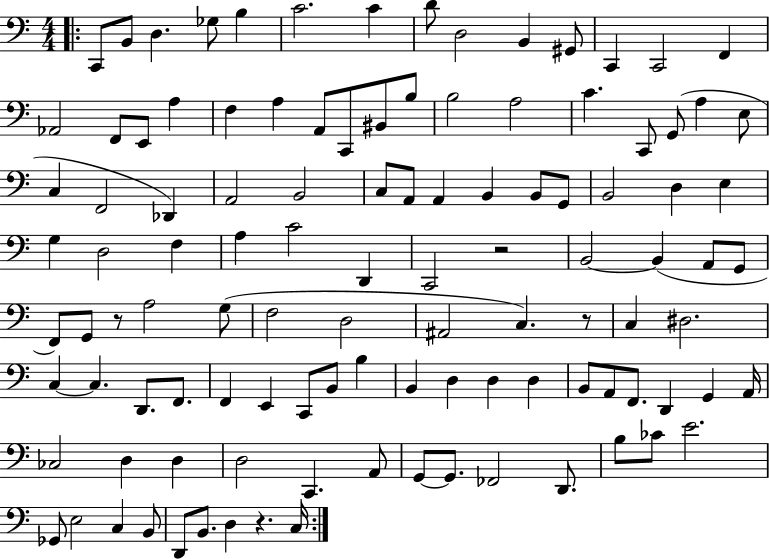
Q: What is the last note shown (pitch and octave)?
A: C3